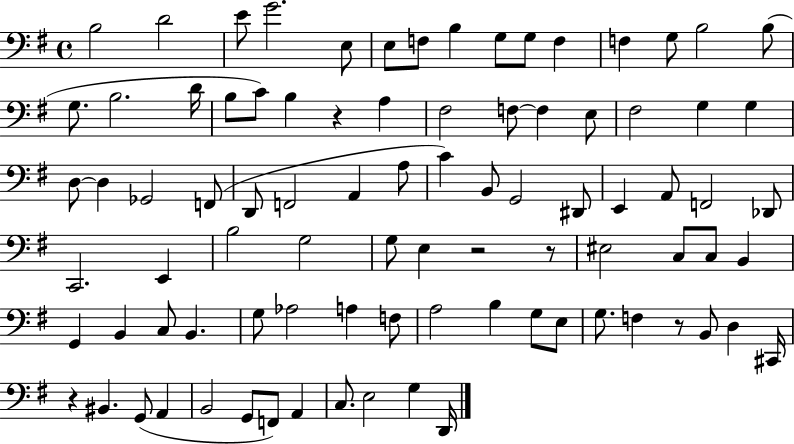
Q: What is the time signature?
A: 4/4